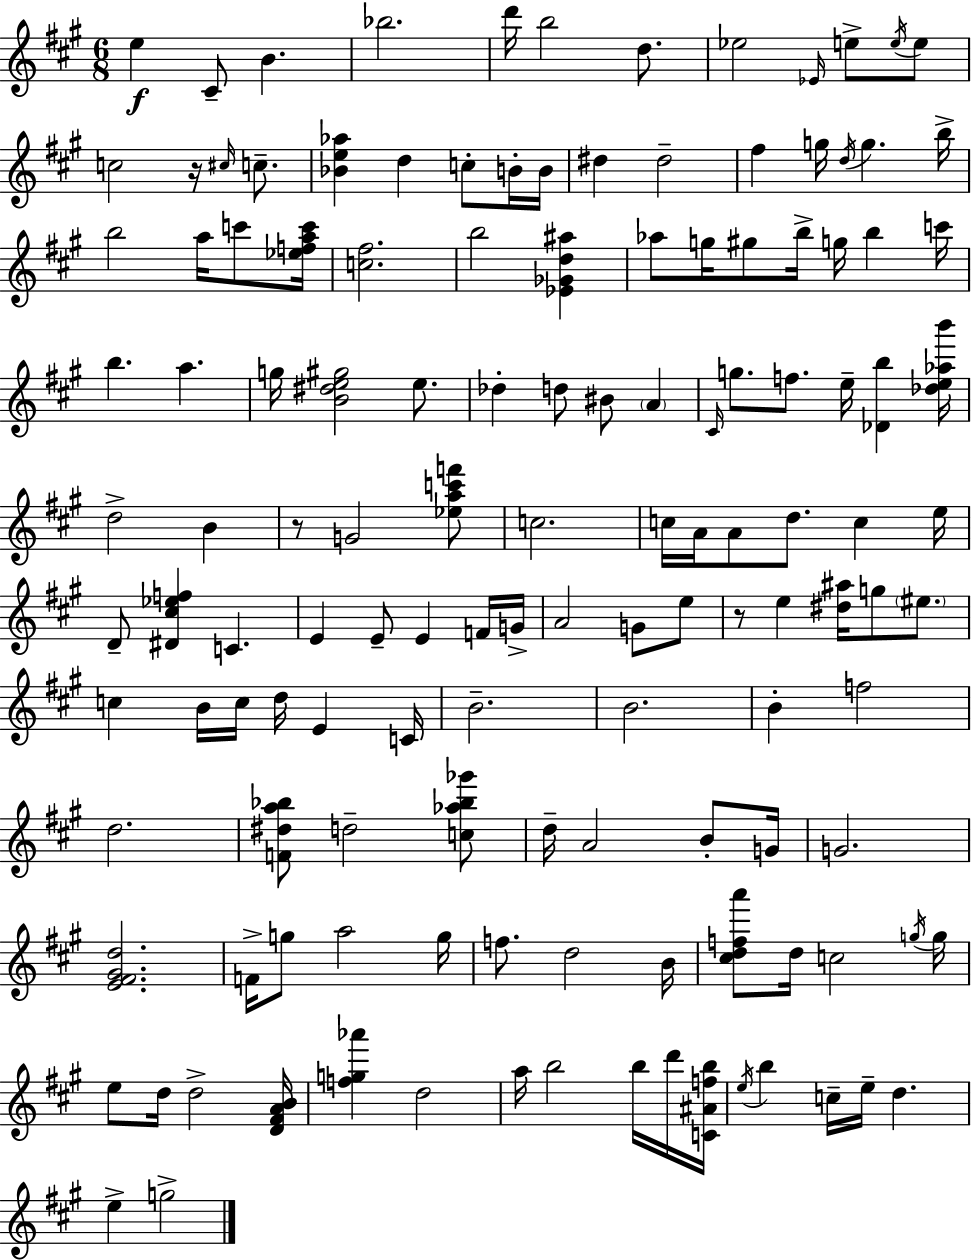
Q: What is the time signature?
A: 6/8